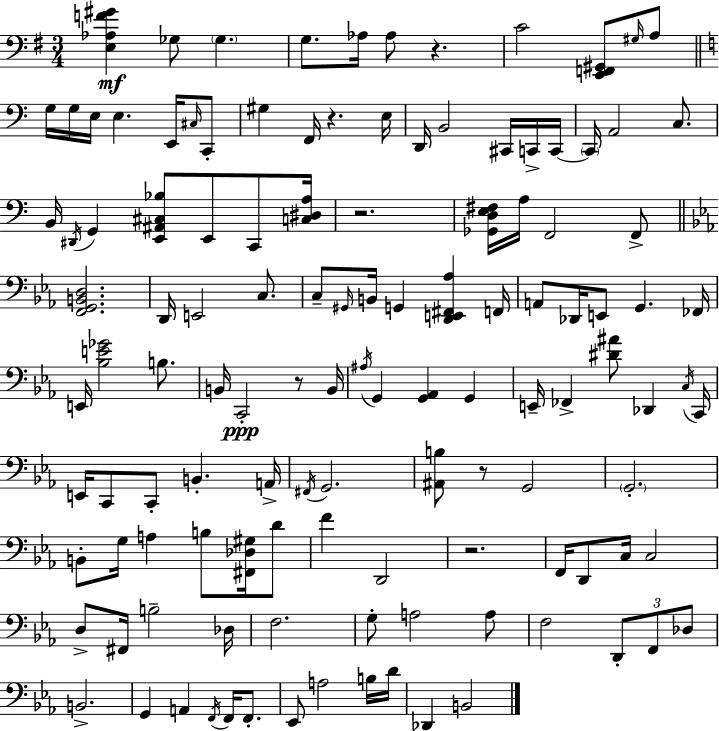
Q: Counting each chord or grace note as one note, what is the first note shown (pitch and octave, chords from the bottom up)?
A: [E3,Ab3,F4,G#4]